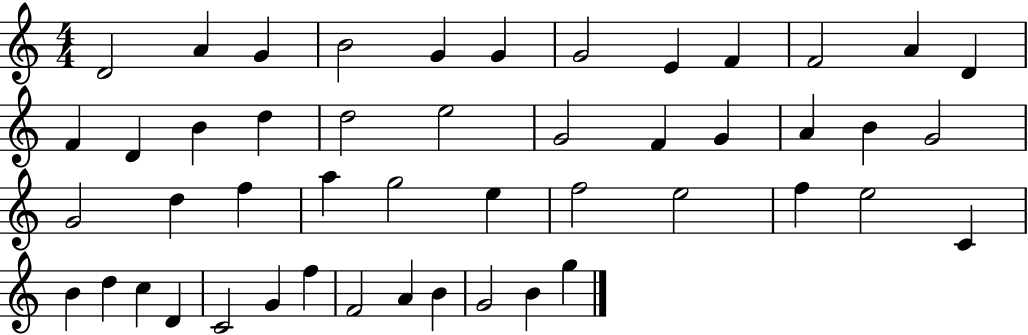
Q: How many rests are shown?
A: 0